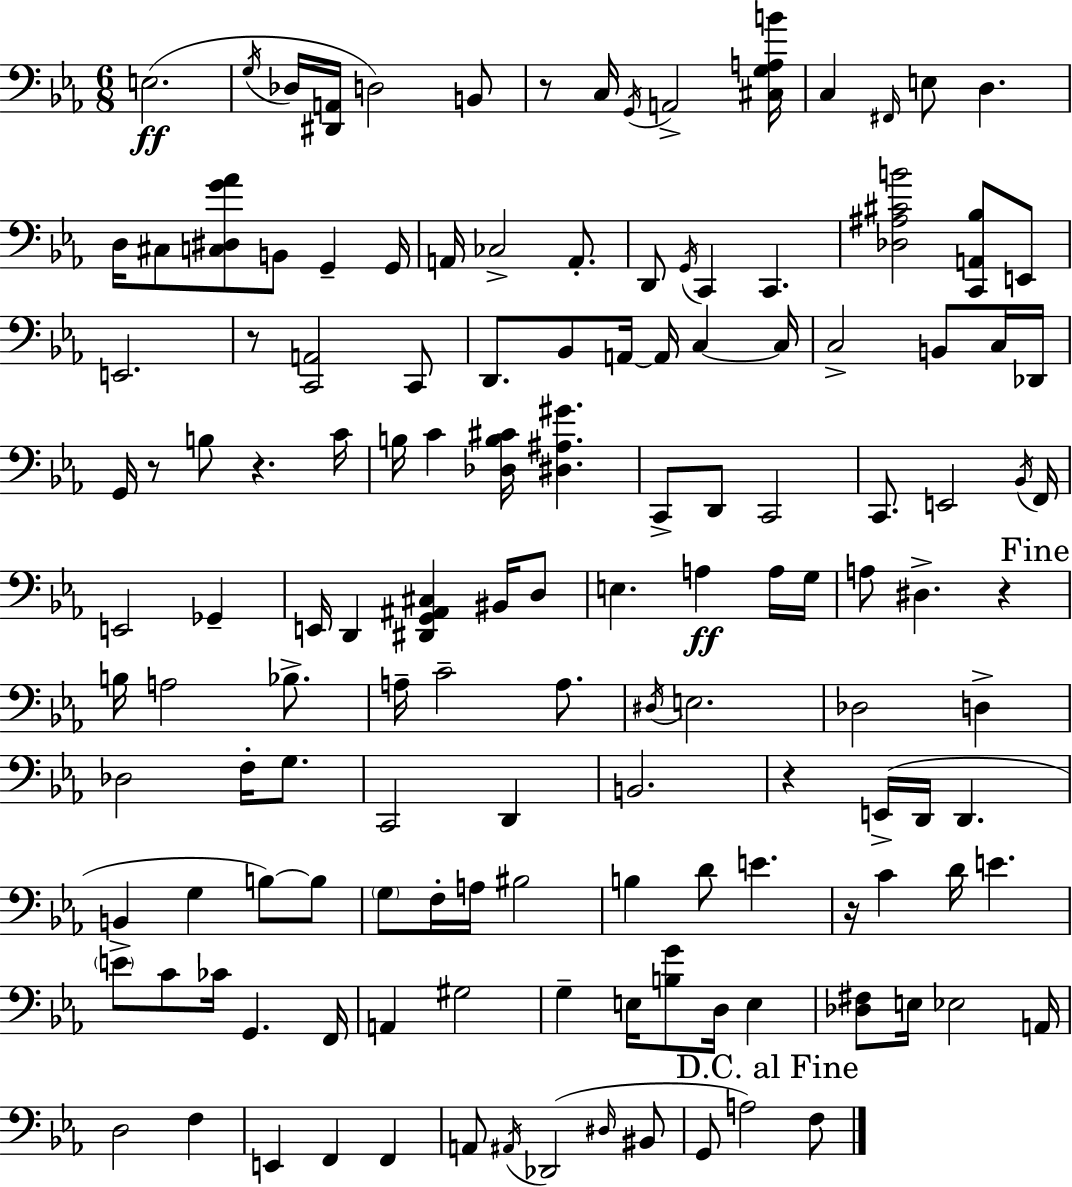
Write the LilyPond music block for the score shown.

{
  \clef bass
  \numericTimeSignature
  \time 6/8
  \key ees \major
  e2.(\ff | \acciaccatura { g16 } des16 <dis, a,>16 d2) b,8 | r8 c16 \acciaccatura { g,16 } a,2-> <cis g a b'>16 | c4 \grace { fis,16 } e8 d4. | \break d16 cis8 <c dis g' aes'>8 b,8 g,4-- g,16 | a,16 ces2-> a,8.-. | d,8 \acciaccatura { g,16 } c,4 c,4. | <des ais cis' b'>2 <c, a, bes>8 e,8 | \break e,2. | r8 <c, a,>2 c,8 | d,8. bes,8 a,16~ a,16 c4~ c16 | c2-> b,8 c16 des,16 | \break g,16 r8 b8 r4. c'16 | b16 c'4 <des b cis'>16 <dis ais gis'>4. | c,8-> d,8 c,2 | c,8. e,2 \acciaccatura { bes,16 } f,16 | \break e,2 ges,4-- | e,16 d,4 <dis, g, ais, cis>4 bis,16 d8 | e4. a4\ff a16 g16 | a8 dis4.-> r4 | \break \once \override Score.RehearsalMark.break-visibility = #begin-of-line-invisible \once \override Score.RehearsalMark.self-alignment-X = #RIGHT \mark "Fine" b16 a2 bes8.-> | a16-- c'2-- a8. | \acciaccatura { dis16 } e2. | des2 d4-> | \break des2 f16-. g8. | c,2 d,4 | b,2. | r4 e,16->( d,16 d,4. | \break b,4 g4 b8~) b8 | \parenthesize g8 f16-. a16 bis2 | b4 d'8 e'4. | r16 c'4 d'16 e'4. | \break \parenthesize e'8-> c'8 ces'16 g,4. f,16 | a,4 gis2 | g4-- e16 <b g'>8 d16 e4 | <des fis>8 e16 ees2 a,16 | \break d2 f4 | e,4 f,4 f,4 | a,8 \acciaccatura { ais,16 }( des,2 \grace { dis16 } bis,8 | g,8 a2) f8 | \break \once \override Score.RehearsalMark.break-visibility = #begin-of-line-invisible \once \override Score.RehearsalMark.self-alignment-X = #RIGHT \mark "D.C. al Fine" \bar "|."
}